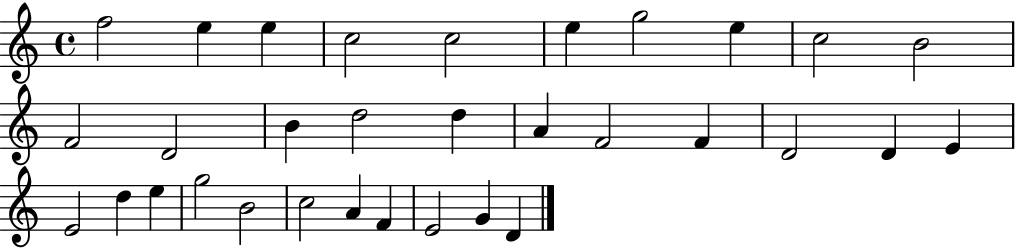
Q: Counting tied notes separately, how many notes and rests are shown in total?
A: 32